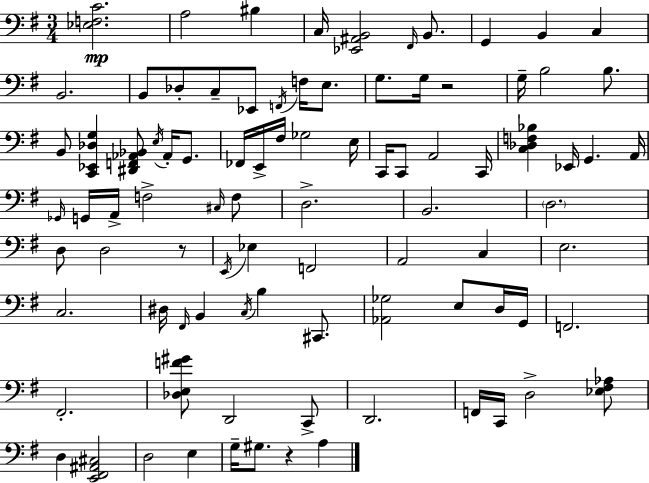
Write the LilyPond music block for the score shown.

{
  \clef bass
  \numericTimeSignature
  \time 3/4
  \key g \major
  <ees f c'>2.\mp | a2 bis4 | c16 <ees, ais, b,>2 \grace { fis,16 } b,8. | g,4 b,4 c4 | \break b,2. | b,8 des8-. c8-- ees,8 \acciaccatura { f,16 } f16 e8. | g8. g16 r2 | g16-- b2 b8. | \break b,8 <c, ees, des g>4 <dis, f, aes, bes,>8 \acciaccatura { e16 } aes,16-. g,8. | fes,16 e,16-> fis16 ges2 e16 | c,16 c,8 a,2 c,16 | <c des f bes>4 ees,16 g,4. a,16 | \break \grace { ges,16 } g,16 a,16-> f2-> \grace { cis16 } f8 | d2.-> | b,2. | \parenthesize d2. | \break d8 d2 r8 | \acciaccatura { e,16 } ees4 f,2 | a,2 c4 | e2. | \break c2. | dis16 \grace { fis,16 } b,4 \acciaccatura { c16 } b4 cis,8. | <aes, ges>2 e8 d16 g,16 | f,2. | \break fis,2.-. | <des e f' gis'>8 d,2 c,8-> | d,2. | f,16 c,16 d2-> <ees fis aes>8 | \break d4 <e, fis, ais, cis>2 | d2 e4 | g16-- gis8. r4 a4 | \bar "|."
}